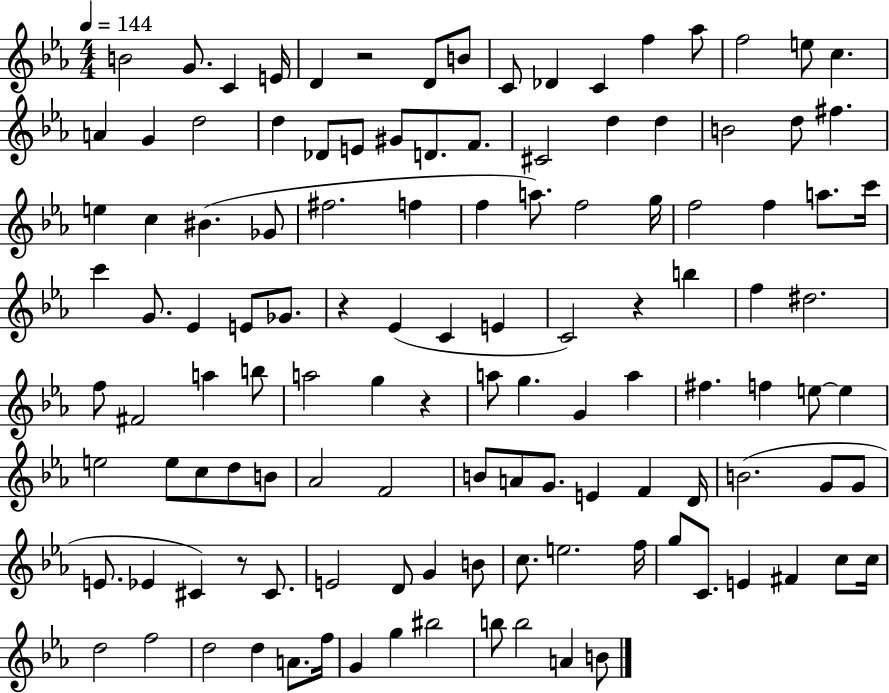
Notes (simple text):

B4/h G4/e. C4/q E4/s D4/q R/h D4/e B4/e C4/e Db4/q C4/q F5/q Ab5/e F5/h E5/e C5/q. A4/q G4/q D5/h D5/q Db4/e E4/e G#4/e D4/e. F4/e. C#4/h D5/q D5/q B4/h D5/e F#5/q. E5/q C5/q B#4/q. Gb4/e F#5/h. F5/q F5/q A5/e. F5/h G5/s F5/h F5/q A5/e. C6/s C6/q G4/e. Eb4/q E4/e Gb4/e. R/q Eb4/q C4/q E4/q C4/h R/q B5/q F5/q D#5/h. F5/e F#4/h A5/q B5/e A5/h G5/q R/q A5/e G5/q. G4/q A5/q F#5/q. F5/q E5/e E5/q E5/h E5/e C5/e D5/e B4/e Ab4/h F4/h B4/e A4/e G4/e. E4/q F4/q D4/s B4/h. G4/e G4/e E4/e. Eb4/q C#4/q R/e C#4/e. E4/h D4/e G4/q B4/e C5/e. E5/h. F5/s G5/e C4/e. E4/q F#4/q C5/e C5/s D5/h F5/h D5/h D5/q A4/e. F5/s G4/q G5/q B#5/h B5/e B5/h A4/q B4/e